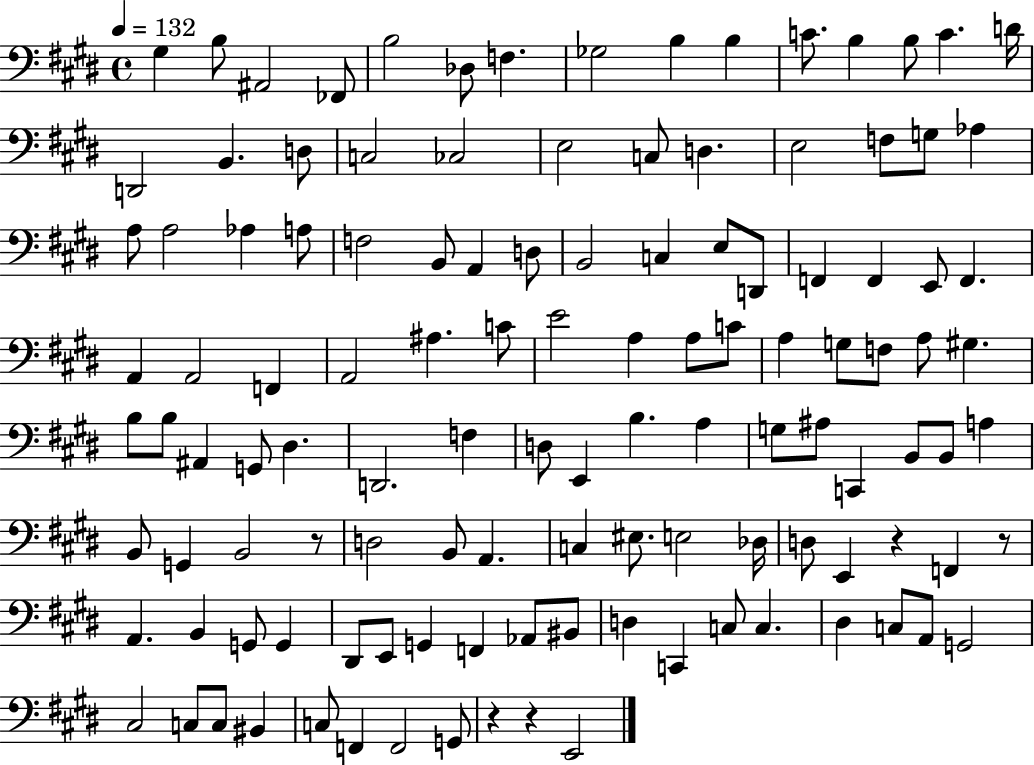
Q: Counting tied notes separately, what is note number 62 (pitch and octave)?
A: G2